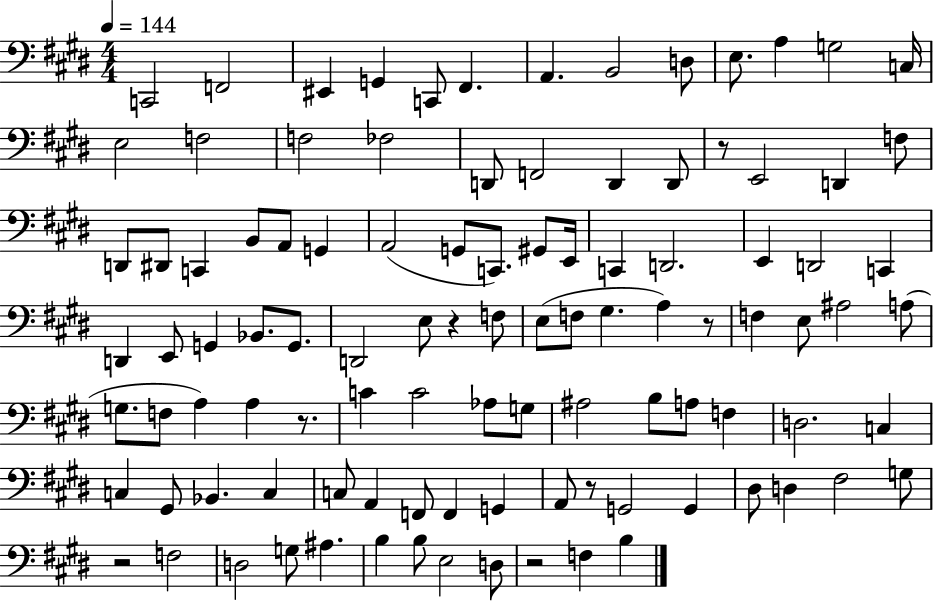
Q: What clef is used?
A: bass